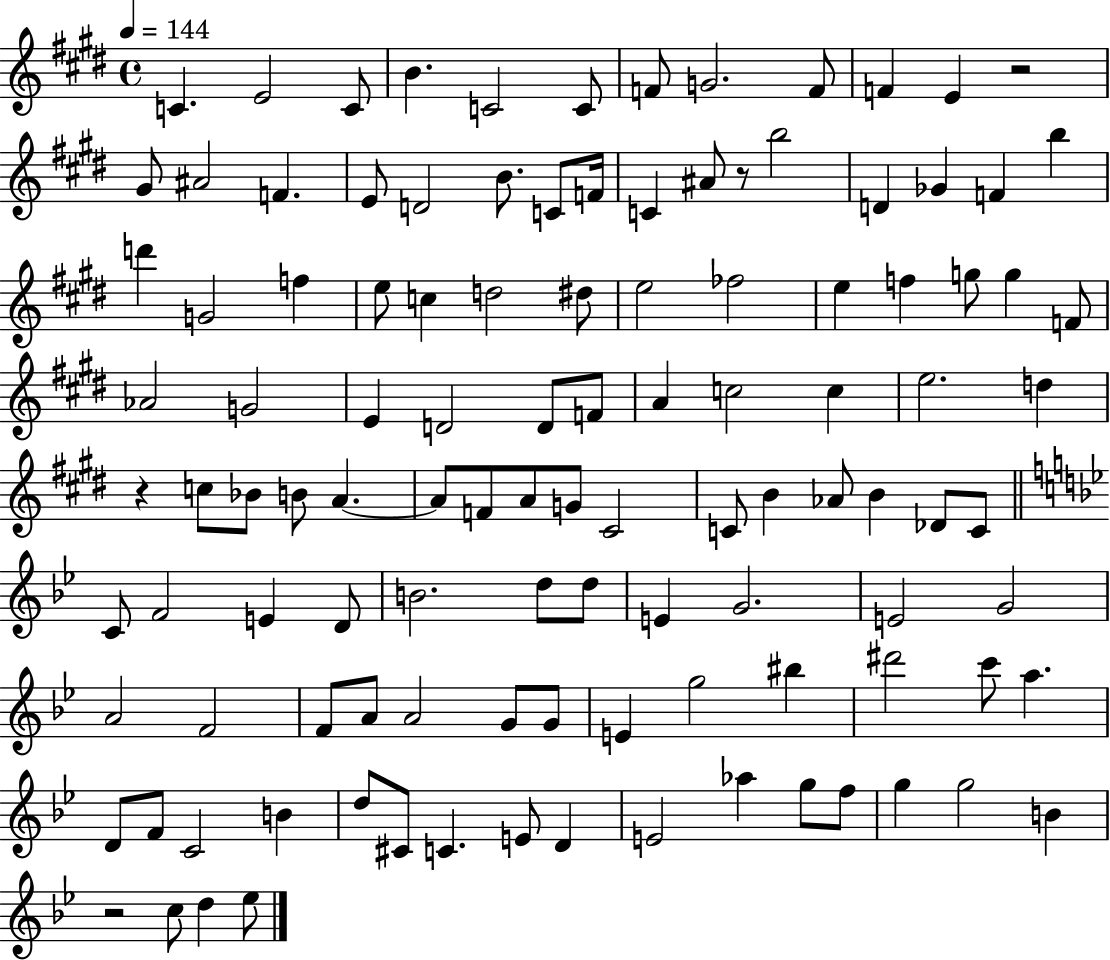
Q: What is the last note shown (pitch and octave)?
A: Eb5